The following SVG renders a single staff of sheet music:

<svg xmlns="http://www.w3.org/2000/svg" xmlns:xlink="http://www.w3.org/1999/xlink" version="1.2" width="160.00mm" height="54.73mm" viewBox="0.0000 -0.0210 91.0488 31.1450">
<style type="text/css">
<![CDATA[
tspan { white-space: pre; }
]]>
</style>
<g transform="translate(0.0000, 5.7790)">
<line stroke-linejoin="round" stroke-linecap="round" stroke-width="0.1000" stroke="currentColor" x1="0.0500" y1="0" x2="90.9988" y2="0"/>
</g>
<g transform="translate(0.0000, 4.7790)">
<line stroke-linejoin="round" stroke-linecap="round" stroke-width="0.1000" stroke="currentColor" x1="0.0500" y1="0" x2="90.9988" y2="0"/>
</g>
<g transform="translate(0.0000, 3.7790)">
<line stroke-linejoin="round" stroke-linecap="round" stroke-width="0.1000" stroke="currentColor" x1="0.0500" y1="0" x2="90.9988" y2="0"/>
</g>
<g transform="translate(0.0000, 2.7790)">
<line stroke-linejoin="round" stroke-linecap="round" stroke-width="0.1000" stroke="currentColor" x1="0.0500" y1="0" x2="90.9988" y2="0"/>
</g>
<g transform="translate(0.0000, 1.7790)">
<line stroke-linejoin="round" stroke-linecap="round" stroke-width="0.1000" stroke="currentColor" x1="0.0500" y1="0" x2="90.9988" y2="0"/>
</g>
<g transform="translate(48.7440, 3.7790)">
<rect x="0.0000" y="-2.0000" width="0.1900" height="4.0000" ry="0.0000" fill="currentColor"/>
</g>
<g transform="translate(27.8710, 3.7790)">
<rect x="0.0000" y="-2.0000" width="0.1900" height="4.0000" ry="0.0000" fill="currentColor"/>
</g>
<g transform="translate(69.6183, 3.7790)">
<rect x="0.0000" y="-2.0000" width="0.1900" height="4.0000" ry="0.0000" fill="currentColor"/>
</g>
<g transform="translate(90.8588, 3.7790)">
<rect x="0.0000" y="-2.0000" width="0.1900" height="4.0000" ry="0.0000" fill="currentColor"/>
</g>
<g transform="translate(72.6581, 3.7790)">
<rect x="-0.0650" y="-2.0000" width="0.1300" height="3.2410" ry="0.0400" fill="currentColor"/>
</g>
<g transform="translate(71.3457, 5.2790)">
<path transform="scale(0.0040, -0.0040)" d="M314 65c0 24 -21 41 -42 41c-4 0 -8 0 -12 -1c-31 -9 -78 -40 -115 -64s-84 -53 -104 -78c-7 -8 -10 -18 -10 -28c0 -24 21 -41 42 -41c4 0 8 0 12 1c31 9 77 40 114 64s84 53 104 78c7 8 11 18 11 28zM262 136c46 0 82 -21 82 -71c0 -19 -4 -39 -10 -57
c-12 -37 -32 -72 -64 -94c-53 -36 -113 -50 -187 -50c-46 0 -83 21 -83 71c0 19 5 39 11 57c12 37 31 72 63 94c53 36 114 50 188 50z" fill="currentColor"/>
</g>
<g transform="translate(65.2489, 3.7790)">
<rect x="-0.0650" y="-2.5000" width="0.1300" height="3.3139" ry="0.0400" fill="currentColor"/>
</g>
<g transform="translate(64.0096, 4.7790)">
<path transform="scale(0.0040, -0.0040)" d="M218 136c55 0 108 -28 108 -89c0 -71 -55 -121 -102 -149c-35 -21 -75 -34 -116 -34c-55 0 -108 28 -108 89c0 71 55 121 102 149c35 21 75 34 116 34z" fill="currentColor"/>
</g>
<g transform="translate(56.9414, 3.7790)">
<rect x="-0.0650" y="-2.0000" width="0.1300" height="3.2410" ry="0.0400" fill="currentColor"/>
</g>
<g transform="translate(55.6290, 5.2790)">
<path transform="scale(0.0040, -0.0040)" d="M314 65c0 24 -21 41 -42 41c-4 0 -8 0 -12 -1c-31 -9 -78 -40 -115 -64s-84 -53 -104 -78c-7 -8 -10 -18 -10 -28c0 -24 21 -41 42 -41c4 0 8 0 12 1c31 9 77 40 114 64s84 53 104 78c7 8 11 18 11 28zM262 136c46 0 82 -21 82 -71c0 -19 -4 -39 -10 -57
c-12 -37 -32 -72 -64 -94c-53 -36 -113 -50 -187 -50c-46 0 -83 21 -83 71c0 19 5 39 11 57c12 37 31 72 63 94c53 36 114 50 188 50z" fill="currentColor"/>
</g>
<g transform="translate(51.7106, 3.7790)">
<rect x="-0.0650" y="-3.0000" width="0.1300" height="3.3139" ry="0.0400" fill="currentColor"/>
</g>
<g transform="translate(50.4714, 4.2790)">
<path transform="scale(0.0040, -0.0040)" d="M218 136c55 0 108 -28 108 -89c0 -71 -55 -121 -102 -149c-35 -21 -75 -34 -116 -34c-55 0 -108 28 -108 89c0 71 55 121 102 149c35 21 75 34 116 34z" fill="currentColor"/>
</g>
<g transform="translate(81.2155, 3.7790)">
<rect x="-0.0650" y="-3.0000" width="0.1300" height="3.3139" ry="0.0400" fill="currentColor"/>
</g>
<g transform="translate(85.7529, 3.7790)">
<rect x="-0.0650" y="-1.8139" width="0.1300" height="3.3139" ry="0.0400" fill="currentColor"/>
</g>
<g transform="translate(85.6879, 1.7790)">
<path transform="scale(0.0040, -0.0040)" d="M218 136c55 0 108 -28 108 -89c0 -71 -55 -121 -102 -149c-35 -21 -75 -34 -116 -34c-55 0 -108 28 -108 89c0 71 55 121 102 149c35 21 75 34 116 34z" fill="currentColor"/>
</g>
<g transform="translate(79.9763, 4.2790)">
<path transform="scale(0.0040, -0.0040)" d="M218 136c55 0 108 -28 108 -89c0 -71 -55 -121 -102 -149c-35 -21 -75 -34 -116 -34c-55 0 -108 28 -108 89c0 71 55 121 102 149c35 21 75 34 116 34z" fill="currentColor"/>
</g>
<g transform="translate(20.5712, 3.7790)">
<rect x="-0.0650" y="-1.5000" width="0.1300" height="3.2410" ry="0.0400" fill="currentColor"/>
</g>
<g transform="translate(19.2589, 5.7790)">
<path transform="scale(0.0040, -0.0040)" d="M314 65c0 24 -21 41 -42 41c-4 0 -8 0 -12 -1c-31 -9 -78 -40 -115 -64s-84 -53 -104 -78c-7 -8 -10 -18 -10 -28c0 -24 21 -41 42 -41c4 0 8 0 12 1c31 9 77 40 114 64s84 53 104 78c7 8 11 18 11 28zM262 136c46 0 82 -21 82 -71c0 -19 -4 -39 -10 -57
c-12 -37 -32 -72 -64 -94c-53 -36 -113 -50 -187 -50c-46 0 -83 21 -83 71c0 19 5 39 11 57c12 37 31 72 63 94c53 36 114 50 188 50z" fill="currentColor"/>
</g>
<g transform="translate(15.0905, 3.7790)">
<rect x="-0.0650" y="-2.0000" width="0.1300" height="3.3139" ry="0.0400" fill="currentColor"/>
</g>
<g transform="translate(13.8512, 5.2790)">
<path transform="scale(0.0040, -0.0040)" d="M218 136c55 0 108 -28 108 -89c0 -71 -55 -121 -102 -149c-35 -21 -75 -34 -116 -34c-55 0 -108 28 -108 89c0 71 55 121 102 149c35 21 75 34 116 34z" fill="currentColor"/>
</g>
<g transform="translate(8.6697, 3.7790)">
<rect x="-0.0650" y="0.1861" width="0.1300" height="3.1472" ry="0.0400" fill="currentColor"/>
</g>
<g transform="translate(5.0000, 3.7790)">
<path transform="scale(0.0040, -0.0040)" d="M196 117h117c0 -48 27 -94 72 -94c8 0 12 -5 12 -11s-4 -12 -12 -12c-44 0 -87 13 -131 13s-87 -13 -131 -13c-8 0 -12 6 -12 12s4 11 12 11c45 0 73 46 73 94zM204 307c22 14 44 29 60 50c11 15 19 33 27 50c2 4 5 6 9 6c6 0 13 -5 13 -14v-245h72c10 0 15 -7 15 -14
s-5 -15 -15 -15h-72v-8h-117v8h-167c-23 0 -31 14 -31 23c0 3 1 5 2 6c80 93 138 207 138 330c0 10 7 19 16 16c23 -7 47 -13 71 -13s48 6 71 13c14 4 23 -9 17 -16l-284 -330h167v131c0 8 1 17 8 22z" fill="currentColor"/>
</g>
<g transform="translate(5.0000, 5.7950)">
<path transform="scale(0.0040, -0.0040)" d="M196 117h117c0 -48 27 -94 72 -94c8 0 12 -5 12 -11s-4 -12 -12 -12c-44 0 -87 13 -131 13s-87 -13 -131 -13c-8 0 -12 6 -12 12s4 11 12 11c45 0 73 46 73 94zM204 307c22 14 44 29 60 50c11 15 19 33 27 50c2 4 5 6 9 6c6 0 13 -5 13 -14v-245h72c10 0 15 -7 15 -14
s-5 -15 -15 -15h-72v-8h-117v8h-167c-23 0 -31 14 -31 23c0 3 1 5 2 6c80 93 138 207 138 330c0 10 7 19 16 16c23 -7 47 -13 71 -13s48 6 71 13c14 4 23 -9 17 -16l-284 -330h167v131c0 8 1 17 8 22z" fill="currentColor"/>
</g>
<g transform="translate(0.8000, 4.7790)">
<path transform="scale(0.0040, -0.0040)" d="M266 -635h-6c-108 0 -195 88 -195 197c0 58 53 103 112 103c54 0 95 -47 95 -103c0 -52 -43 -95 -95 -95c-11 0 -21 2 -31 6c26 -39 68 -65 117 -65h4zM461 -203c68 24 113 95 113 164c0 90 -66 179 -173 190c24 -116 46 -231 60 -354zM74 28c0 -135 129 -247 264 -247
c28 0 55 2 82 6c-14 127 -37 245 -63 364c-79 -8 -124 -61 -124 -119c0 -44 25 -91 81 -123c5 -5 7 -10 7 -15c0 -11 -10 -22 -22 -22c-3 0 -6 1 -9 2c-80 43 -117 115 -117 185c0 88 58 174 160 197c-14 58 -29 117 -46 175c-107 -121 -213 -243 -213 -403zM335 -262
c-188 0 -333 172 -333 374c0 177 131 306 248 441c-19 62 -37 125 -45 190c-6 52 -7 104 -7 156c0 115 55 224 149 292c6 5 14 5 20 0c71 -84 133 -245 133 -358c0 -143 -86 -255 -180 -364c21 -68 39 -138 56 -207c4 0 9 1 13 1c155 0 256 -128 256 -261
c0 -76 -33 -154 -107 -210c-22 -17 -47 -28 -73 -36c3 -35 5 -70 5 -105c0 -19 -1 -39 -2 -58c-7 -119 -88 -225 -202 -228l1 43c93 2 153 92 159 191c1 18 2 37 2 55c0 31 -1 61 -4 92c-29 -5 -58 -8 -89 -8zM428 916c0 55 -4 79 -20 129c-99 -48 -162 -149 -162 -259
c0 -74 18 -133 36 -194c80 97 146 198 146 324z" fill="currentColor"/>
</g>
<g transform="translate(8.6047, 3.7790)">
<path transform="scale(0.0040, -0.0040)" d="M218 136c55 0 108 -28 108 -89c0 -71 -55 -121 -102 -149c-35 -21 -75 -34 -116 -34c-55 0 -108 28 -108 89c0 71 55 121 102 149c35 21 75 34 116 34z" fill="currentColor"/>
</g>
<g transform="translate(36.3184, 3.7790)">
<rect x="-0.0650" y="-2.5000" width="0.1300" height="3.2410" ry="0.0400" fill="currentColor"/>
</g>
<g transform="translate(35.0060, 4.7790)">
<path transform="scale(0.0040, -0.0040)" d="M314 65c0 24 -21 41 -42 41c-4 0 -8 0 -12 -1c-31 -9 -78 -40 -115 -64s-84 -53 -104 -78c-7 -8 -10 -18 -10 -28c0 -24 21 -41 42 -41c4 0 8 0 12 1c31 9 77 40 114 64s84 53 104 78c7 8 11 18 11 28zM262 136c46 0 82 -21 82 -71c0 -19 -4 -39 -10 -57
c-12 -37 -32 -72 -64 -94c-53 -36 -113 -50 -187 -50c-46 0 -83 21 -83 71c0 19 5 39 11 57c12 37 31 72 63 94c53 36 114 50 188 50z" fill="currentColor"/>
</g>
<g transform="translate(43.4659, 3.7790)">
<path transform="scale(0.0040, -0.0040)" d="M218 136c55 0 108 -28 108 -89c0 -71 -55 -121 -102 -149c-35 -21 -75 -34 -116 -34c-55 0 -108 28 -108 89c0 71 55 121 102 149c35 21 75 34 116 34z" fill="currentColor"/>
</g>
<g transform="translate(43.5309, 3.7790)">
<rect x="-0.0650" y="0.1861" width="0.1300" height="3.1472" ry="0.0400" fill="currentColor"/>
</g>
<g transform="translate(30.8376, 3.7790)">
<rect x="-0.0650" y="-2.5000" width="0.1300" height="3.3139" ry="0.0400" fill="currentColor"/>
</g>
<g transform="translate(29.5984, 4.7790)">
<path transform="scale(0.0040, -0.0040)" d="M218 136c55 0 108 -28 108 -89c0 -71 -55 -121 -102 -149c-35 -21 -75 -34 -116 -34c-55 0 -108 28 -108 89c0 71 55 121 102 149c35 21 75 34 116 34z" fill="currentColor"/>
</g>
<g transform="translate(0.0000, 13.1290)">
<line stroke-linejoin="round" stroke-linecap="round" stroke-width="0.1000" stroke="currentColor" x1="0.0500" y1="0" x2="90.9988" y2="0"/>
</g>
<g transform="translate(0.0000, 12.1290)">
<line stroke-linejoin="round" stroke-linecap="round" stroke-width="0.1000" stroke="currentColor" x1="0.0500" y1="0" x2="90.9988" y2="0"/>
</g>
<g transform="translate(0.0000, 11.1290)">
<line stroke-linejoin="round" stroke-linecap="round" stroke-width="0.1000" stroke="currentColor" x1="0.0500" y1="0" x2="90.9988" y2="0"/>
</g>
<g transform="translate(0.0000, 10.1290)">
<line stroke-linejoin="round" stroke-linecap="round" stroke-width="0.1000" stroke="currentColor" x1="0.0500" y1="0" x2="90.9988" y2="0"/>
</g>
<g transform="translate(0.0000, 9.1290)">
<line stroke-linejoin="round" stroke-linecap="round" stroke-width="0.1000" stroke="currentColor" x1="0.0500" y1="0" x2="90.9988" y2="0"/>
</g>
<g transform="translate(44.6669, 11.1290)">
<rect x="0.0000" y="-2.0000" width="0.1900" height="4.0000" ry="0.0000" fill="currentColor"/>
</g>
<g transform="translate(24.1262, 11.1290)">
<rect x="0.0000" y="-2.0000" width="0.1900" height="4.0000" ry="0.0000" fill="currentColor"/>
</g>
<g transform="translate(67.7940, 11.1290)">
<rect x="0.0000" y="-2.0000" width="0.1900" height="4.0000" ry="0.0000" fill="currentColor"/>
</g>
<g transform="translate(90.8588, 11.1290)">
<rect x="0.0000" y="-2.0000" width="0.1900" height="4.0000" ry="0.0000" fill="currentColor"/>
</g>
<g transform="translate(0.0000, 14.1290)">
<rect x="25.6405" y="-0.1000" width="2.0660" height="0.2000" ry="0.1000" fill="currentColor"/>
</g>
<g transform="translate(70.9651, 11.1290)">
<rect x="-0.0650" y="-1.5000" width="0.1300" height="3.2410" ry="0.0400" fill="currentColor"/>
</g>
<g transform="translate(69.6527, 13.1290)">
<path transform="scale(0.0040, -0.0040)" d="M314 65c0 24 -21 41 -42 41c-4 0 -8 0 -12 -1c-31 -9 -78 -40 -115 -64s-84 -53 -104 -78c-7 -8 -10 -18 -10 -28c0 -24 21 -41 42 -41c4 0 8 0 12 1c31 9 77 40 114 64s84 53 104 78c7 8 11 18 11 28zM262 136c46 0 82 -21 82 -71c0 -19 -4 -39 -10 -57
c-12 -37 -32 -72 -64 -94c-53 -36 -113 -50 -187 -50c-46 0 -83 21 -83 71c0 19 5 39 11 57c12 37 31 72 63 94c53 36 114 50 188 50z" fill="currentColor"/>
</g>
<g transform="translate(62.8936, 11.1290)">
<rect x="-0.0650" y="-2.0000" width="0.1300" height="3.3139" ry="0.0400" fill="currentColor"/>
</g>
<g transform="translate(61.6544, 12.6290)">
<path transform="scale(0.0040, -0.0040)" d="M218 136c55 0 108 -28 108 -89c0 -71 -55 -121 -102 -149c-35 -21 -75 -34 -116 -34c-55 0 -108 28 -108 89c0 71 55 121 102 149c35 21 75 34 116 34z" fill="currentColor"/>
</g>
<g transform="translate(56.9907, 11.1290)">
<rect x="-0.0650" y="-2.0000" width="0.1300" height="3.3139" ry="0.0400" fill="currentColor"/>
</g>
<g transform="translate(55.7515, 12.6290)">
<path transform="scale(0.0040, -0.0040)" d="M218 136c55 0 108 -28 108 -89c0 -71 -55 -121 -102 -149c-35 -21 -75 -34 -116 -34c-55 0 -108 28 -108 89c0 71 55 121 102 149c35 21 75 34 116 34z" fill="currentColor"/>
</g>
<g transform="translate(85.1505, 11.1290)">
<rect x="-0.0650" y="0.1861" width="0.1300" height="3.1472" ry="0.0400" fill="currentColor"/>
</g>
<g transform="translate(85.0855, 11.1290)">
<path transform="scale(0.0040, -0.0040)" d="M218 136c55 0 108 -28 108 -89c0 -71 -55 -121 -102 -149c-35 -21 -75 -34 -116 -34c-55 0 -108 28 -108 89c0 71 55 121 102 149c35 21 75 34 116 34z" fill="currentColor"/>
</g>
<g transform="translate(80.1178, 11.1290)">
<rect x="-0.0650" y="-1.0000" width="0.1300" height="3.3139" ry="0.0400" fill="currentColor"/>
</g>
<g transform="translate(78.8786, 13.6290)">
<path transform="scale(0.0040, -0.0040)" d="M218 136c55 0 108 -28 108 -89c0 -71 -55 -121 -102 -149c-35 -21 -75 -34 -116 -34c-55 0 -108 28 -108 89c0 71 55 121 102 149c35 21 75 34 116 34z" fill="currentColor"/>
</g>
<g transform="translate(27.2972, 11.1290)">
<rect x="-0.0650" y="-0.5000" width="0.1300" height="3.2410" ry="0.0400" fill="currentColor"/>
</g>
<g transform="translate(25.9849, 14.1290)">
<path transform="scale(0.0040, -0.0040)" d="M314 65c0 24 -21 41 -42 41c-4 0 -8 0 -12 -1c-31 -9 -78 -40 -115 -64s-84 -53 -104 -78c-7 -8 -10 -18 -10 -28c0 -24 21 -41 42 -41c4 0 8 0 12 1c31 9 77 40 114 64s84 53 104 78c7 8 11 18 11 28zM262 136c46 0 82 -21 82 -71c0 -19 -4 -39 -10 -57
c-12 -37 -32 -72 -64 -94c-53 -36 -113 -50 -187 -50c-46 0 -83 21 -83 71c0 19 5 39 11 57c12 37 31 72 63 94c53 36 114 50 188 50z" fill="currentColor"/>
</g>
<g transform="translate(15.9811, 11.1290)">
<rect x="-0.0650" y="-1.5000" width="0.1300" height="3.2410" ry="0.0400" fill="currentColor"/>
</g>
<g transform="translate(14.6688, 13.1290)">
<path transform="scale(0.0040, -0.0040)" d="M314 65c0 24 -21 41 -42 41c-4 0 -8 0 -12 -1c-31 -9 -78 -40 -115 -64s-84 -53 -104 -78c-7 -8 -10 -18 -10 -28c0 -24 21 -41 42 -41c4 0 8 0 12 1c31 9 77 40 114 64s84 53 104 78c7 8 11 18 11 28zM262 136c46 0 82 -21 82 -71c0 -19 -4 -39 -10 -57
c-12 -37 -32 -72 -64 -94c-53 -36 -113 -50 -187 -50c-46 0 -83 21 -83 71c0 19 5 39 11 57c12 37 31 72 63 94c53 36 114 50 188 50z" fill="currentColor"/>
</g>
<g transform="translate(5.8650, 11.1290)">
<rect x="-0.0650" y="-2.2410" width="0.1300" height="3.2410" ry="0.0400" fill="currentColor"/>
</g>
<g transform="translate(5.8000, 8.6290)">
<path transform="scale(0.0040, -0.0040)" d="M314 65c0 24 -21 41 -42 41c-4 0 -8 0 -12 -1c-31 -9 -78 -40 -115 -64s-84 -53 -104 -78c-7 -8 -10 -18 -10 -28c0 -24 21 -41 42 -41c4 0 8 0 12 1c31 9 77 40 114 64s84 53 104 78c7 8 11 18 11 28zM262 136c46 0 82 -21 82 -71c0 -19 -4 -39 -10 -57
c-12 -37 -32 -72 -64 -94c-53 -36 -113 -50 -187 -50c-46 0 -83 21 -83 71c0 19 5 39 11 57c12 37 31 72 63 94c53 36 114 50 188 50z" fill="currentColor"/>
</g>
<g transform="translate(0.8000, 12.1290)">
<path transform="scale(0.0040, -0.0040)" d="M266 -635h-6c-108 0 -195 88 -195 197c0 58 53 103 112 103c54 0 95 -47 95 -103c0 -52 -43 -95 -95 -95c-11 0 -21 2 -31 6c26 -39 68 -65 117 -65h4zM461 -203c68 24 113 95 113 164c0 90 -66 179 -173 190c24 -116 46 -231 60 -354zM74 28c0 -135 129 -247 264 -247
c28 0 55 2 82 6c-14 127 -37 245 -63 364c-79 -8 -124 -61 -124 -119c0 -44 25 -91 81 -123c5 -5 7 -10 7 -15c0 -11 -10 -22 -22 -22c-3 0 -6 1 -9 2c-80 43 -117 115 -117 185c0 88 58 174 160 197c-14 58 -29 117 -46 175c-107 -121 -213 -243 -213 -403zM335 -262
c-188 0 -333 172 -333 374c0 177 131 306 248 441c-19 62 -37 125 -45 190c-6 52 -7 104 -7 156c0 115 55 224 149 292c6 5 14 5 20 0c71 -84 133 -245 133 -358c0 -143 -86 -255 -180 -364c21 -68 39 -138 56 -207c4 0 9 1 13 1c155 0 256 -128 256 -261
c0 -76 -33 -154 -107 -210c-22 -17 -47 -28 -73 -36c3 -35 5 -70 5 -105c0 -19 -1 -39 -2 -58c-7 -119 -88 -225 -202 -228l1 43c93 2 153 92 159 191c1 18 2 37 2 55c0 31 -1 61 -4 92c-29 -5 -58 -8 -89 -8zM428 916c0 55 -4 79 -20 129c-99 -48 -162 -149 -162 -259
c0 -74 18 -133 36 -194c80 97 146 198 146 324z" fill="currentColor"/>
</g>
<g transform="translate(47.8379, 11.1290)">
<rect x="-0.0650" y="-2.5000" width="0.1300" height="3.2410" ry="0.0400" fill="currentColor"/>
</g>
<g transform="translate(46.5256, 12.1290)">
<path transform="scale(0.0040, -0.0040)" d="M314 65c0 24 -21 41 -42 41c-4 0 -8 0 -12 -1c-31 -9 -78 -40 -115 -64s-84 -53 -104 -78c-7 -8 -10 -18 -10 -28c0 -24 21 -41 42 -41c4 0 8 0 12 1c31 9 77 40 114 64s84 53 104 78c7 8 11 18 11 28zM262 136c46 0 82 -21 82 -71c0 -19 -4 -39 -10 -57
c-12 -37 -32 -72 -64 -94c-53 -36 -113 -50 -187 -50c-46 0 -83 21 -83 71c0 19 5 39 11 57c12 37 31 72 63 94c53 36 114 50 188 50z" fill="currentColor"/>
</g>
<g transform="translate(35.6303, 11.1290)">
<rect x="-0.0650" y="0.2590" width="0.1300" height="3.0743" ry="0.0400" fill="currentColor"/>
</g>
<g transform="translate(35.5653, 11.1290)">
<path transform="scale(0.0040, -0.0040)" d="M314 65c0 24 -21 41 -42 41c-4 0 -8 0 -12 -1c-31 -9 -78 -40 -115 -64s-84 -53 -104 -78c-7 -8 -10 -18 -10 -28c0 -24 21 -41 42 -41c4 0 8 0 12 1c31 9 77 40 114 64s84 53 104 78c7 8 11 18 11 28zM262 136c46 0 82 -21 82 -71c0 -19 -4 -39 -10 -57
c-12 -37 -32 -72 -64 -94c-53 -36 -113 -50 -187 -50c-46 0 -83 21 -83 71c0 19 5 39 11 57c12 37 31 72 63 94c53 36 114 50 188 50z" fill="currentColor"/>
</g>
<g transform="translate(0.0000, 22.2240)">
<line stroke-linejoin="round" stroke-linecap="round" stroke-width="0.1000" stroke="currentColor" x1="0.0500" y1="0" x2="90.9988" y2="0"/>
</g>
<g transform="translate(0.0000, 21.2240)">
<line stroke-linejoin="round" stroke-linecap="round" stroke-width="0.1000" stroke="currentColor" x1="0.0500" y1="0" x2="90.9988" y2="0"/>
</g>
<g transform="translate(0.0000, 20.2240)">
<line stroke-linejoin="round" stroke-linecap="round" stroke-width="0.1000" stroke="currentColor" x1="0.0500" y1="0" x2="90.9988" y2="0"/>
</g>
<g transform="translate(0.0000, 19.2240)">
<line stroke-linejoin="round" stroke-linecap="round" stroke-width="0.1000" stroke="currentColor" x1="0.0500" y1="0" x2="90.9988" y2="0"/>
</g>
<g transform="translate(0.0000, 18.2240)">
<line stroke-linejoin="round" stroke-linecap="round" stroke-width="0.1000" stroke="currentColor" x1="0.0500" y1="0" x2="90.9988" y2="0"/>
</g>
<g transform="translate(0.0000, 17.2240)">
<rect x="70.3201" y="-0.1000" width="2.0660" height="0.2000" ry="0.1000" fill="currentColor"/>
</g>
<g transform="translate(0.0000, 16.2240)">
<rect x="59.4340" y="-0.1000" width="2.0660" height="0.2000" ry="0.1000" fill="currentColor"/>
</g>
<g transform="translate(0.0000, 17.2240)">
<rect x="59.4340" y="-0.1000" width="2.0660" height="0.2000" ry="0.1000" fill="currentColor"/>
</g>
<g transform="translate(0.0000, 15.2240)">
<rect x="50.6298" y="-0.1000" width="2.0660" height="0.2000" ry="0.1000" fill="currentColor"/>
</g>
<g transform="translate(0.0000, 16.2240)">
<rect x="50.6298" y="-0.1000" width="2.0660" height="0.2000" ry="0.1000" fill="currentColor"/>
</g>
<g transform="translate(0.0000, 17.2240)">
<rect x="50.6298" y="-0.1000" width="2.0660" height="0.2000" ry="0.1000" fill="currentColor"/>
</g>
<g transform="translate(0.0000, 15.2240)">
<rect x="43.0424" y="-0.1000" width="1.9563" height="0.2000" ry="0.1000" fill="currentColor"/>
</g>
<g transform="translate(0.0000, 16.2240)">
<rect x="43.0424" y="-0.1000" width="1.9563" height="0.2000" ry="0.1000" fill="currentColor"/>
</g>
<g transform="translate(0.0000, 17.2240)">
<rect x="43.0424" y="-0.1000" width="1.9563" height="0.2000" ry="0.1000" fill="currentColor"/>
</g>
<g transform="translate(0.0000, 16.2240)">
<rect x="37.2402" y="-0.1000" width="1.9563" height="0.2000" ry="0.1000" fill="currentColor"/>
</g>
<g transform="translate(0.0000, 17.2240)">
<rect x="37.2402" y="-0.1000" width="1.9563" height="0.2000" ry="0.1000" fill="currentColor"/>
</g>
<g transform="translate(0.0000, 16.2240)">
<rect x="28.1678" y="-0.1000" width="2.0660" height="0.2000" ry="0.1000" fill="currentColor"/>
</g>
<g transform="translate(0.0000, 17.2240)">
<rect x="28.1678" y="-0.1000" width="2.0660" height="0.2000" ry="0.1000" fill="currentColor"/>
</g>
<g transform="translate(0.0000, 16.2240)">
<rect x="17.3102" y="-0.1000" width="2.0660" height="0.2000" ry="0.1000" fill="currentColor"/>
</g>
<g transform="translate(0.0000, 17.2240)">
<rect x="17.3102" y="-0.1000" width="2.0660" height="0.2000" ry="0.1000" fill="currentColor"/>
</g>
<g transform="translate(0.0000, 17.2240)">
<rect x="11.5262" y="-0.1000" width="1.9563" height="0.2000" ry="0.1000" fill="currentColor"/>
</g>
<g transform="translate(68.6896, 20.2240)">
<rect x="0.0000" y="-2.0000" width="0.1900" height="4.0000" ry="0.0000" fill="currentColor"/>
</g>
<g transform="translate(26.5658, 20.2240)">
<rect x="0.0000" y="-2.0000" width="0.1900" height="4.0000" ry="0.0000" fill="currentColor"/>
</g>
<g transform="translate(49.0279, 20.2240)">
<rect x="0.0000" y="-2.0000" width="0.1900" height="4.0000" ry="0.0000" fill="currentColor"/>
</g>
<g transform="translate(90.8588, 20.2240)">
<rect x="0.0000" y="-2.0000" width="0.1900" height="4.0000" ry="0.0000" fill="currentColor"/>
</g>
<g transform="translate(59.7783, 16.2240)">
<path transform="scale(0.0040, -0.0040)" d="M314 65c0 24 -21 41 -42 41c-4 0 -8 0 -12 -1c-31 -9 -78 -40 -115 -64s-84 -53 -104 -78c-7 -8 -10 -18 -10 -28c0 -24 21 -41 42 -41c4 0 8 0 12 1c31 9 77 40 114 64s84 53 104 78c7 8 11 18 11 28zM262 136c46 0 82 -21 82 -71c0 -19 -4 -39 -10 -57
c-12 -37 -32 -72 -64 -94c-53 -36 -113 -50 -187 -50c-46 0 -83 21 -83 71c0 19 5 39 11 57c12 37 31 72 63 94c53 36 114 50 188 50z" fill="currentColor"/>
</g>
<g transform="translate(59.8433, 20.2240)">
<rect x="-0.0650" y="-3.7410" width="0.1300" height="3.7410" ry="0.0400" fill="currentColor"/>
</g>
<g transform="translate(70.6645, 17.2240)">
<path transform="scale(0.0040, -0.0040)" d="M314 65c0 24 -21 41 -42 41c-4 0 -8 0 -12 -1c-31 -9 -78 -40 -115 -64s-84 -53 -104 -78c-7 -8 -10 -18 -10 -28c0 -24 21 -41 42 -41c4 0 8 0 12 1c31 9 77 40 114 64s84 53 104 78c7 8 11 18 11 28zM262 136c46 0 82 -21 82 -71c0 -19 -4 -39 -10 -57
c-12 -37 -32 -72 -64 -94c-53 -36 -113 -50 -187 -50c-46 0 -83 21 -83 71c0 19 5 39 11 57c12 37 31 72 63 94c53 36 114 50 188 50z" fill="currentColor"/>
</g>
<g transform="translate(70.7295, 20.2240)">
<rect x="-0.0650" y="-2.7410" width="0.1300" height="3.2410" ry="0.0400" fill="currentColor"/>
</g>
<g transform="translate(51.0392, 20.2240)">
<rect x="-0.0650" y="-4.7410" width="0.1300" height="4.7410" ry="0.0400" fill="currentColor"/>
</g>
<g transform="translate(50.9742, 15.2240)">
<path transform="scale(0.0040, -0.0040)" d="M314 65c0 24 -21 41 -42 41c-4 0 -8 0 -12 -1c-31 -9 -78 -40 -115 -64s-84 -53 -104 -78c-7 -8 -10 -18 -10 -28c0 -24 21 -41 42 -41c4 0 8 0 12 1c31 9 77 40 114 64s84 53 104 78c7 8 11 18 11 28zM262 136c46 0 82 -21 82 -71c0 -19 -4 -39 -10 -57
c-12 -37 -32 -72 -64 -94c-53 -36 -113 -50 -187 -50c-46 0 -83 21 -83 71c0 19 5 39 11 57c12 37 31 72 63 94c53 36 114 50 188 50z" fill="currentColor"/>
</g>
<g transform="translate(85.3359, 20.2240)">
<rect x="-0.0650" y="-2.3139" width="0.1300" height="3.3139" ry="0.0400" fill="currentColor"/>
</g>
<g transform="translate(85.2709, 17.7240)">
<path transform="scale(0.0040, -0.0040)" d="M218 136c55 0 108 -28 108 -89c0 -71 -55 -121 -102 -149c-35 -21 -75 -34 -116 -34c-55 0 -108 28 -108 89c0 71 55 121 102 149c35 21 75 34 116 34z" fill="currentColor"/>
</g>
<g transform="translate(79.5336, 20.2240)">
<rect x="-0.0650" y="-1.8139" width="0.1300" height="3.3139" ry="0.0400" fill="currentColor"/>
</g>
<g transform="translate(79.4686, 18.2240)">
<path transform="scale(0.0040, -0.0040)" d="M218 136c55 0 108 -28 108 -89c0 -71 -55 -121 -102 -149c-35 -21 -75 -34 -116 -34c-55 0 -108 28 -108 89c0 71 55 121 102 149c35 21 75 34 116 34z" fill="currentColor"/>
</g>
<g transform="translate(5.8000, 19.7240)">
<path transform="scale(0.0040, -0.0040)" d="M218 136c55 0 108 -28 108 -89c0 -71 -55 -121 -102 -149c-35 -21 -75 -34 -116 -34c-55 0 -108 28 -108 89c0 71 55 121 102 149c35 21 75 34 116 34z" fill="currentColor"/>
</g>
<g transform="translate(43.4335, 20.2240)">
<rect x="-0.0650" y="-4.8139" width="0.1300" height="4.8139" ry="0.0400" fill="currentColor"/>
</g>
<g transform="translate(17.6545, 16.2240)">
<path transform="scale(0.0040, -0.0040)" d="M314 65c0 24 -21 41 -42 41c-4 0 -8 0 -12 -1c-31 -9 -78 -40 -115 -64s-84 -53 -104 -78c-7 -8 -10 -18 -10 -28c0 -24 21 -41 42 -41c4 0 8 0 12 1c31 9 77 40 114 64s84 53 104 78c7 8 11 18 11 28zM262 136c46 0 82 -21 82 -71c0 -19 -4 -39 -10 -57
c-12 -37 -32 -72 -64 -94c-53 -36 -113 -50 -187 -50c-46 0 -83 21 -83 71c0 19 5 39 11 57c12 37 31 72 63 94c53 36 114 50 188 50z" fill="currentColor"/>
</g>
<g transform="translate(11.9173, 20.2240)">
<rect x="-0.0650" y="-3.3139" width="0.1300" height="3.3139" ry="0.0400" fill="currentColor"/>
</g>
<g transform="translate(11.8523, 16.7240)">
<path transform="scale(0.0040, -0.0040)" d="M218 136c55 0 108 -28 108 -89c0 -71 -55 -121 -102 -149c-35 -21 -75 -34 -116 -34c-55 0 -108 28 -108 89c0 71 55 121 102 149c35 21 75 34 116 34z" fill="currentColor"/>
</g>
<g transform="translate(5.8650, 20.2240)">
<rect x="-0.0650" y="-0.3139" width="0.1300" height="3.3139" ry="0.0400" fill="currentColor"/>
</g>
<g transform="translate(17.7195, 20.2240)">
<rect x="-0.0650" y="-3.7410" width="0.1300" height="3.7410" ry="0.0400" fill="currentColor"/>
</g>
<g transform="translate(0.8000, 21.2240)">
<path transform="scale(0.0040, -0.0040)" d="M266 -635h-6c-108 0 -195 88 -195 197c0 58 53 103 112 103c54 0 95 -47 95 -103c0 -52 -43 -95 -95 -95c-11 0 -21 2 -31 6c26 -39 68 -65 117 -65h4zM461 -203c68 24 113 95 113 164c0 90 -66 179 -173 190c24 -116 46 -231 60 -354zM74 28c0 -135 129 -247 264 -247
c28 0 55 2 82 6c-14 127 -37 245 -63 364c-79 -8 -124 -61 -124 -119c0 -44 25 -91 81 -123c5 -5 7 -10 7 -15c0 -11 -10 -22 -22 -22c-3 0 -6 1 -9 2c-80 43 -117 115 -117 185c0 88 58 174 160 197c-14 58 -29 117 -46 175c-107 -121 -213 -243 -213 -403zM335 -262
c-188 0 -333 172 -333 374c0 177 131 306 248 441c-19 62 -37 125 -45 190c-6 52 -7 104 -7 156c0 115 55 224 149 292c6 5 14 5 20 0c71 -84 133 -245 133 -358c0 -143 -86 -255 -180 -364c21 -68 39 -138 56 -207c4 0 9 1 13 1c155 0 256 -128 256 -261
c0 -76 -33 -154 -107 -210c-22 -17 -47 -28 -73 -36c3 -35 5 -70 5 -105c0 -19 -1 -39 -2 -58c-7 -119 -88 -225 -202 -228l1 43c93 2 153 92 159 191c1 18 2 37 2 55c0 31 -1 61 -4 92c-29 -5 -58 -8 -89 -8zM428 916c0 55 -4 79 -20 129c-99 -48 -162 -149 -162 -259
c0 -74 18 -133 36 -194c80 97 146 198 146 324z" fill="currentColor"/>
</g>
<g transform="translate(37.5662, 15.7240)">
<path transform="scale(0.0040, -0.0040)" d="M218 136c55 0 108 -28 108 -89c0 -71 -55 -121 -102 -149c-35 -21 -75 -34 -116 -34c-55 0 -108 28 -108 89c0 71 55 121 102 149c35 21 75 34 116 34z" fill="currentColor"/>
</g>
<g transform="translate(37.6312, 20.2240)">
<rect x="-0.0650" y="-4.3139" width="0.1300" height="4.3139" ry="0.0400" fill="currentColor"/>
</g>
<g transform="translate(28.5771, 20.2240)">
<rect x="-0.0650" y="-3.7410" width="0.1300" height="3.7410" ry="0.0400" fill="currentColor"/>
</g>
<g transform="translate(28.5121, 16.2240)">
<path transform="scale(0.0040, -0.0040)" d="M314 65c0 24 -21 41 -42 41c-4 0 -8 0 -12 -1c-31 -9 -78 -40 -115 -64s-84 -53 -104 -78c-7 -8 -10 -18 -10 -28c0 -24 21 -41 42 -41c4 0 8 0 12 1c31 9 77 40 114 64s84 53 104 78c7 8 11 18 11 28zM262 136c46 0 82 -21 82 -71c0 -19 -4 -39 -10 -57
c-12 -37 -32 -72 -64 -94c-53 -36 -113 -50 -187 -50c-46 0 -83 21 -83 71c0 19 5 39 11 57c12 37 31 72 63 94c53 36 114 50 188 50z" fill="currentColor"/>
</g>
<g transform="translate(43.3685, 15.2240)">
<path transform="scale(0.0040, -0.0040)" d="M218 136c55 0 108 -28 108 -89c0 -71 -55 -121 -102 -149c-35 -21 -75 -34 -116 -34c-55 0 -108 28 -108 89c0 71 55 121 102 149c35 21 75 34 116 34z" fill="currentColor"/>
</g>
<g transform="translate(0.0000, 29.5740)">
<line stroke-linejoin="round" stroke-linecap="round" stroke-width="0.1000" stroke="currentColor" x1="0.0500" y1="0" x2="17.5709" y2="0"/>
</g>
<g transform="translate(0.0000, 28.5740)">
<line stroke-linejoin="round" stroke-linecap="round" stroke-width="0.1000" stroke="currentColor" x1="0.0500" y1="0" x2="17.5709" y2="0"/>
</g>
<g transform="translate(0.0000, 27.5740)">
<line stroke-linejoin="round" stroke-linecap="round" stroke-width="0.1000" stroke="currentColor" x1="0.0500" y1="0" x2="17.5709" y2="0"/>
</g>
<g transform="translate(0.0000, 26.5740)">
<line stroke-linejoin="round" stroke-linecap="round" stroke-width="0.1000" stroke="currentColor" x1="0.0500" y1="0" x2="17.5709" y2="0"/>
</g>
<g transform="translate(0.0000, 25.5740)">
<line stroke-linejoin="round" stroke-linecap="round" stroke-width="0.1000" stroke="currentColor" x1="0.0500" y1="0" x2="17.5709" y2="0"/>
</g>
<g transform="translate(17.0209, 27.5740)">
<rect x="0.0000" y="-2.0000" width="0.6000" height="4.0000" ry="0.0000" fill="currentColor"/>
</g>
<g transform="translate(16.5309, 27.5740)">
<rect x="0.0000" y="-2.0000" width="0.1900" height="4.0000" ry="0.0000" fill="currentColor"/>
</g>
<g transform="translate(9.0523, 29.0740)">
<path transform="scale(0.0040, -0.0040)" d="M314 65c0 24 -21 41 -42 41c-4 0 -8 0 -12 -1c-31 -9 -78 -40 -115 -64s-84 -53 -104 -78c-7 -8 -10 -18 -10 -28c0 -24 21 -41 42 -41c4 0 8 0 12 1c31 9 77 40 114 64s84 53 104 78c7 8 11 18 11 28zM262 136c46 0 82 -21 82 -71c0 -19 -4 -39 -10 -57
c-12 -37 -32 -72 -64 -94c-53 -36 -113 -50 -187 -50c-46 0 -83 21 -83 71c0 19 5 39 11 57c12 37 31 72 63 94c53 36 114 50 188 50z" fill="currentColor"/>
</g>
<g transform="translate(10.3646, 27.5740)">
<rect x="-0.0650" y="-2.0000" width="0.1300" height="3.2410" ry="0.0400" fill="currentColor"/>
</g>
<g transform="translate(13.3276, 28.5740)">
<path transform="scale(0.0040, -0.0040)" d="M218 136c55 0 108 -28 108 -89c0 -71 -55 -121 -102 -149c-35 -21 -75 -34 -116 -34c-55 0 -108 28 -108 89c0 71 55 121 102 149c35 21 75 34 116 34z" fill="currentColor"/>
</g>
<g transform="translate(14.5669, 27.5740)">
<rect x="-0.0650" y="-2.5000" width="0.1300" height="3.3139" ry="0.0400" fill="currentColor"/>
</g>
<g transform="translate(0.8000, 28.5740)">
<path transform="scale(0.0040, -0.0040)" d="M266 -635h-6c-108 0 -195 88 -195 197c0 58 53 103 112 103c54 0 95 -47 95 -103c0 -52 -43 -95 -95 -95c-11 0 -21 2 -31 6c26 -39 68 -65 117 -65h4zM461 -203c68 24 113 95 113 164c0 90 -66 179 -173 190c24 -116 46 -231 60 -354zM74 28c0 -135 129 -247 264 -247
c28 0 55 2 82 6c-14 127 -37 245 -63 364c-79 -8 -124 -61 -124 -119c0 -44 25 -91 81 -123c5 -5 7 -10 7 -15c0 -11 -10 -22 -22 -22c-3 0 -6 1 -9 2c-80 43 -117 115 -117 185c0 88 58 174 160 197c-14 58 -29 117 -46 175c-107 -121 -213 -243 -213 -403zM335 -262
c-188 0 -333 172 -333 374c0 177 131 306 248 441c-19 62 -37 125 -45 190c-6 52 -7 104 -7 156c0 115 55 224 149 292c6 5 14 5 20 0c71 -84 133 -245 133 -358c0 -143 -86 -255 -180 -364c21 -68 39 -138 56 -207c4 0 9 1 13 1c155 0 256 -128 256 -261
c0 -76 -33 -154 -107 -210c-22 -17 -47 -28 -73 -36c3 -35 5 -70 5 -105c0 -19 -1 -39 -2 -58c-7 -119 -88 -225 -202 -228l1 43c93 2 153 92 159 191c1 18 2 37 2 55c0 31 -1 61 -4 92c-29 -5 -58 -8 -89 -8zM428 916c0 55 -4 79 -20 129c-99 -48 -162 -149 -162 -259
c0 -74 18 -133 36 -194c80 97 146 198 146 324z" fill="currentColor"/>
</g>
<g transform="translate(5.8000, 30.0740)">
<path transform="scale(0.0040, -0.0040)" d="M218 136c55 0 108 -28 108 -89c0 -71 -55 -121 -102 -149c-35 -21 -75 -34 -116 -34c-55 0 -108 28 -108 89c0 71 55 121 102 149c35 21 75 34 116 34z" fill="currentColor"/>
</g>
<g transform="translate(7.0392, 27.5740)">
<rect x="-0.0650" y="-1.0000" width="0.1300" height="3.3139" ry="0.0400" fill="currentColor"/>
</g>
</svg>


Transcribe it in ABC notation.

X:1
T:
M:4/4
L:1/8
K:C
B2 F2 E4 | G2 G4 B2 | A2 F4 G2 | F4 A2 f2 |
g4 E4 | C4 B4 | G4 F2 F2 | E4 D2 B2 |
c2 b2 c'4 | c'4 d'2 e'2 | e'4 c'4 | a4 f2 g2 |
D2 F4 G2 |]